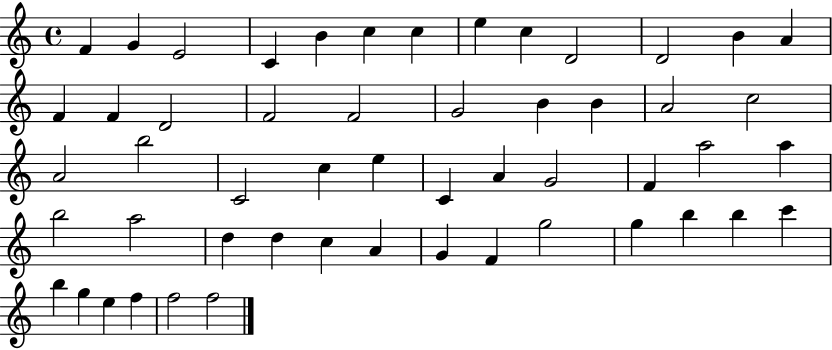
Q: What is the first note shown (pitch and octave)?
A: F4